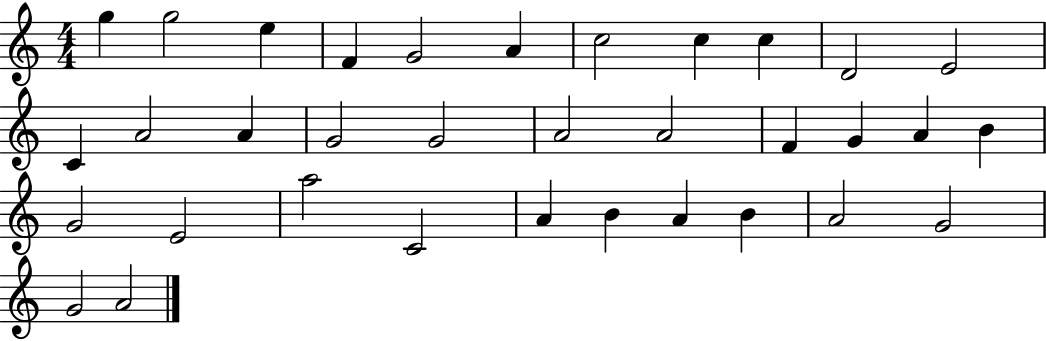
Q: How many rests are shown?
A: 0